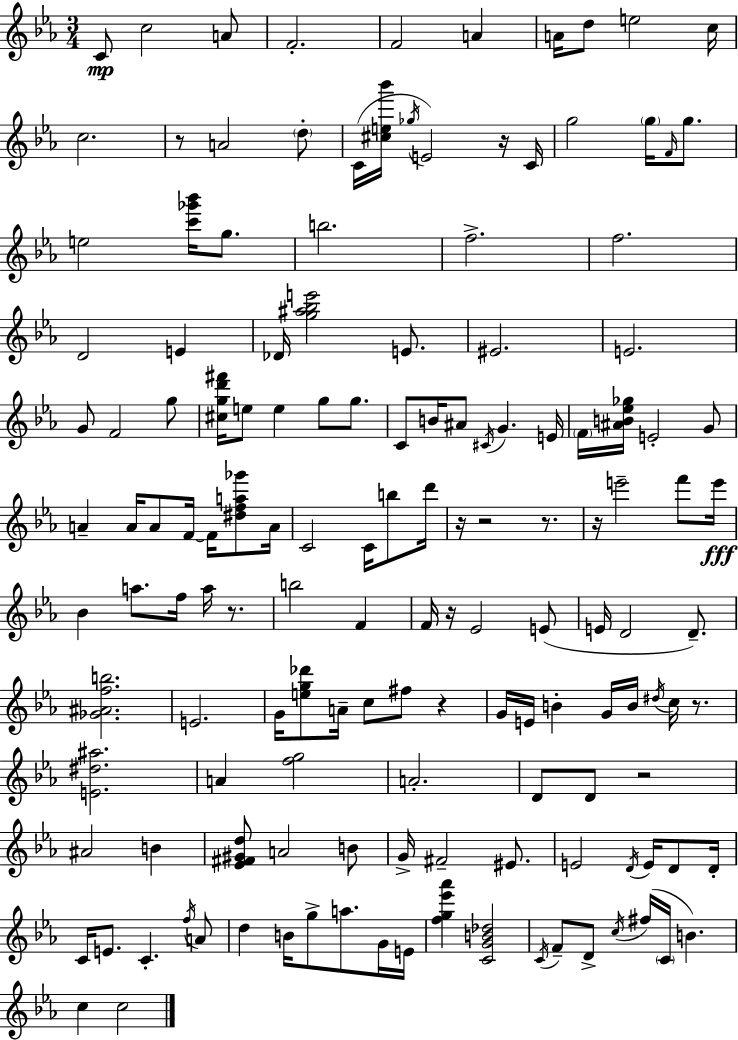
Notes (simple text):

C4/e C5/h A4/e F4/h. F4/h A4/q A4/s D5/e E5/h C5/s C5/h. R/e A4/h D5/e C4/s [C#5,E5,Bb6]/s {Gb5/s} E4/h R/s C4/s G5/h G5/s {F4/s} G5/e. E5/h [C6,Gb6,Bb6]/s G5/e. B5/h. F5/h. F5/h. D4/h E4/q Db4/s [G5,A#5,Bb5,E6]/h E4/e. E#4/h. E4/h. G4/e F4/h G5/e [C#5,G5,D6,F#6]/s E5/e E5/q G5/e G5/e. C4/e B4/s A#4/e {C#4/s} G4/q. E4/s F4/s [A#4,B4,Eb5,Gb5]/s E4/h G4/e A4/q A4/s A4/e F4/s F4/s [D#5,F5,A5,Gb6]/e A4/s C4/h C4/s B5/e D6/s R/s R/h R/e. R/s E6/h F6/e E6/s Bb4/q A5/e. F5/s A5/s R/e. B5/h F4/q F4/s R/s Eb4/h E4/e E4/s D4/h D4/e. [Gb4,A#4,F5,B5]/h. E4/h. G4/s [E5,G5,Db6]/e A4/s C5/e F#5/e R/q G4/s E4/s B4/q G4/s B4/s {D#5/s} C5/s R/e. [E4,D#5,A#5]/h. A4/q [F5,G5]/h A4/h. D4/e D4/e R/h A#4/h B4/q [Eb4,F#4,G#4,D5]/e A4/h B4/e G4/s F#4/h E#4/e. E4/h {D4/s} E4/s D4/e D4/s C4/s E4/e. C4/q. {F5/s} A4/e D5/q B4/s G5/e A5/e. G4/s E4/s [F5,G5,Eb6,Ab6]/q [C4,G4,B4,Db5]/h {C4/s} F4/e D4/e {C5/s} F#5/s C4/s B4/q. C5/q C5/h